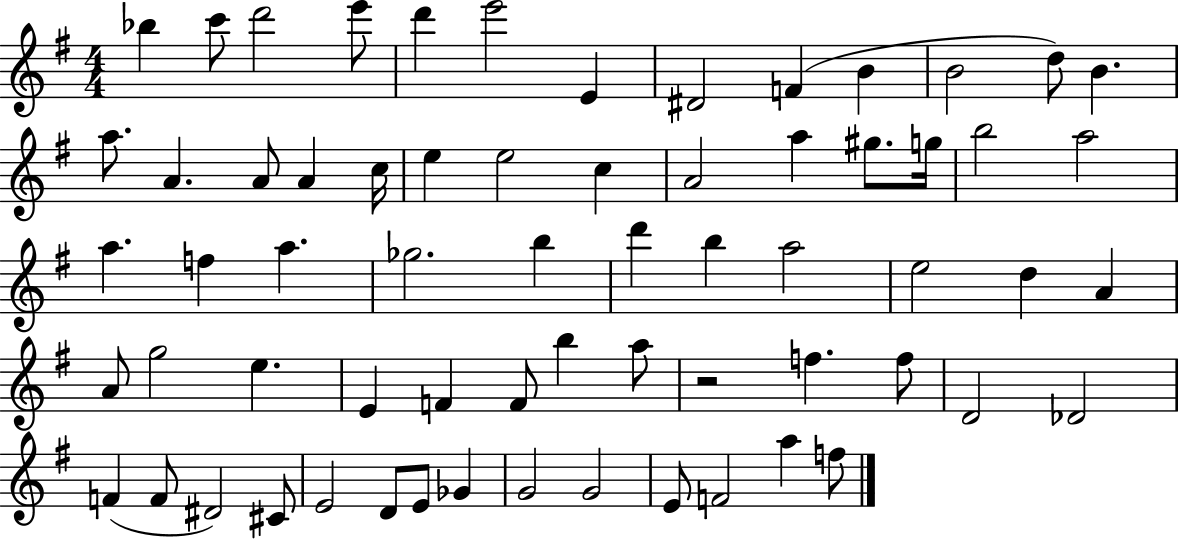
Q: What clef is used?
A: treble